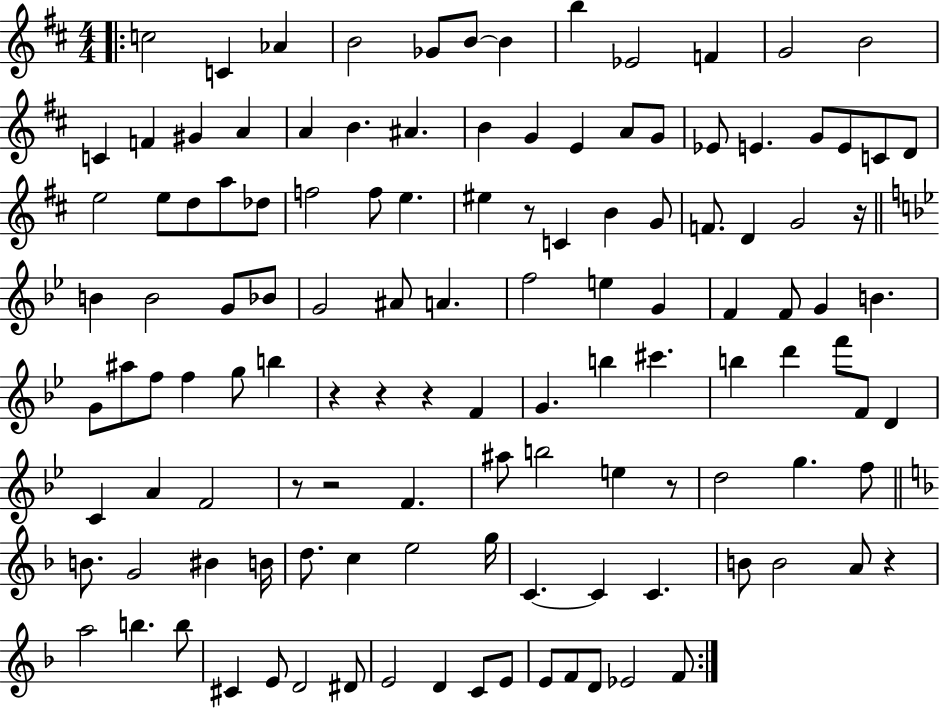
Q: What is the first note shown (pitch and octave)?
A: C5